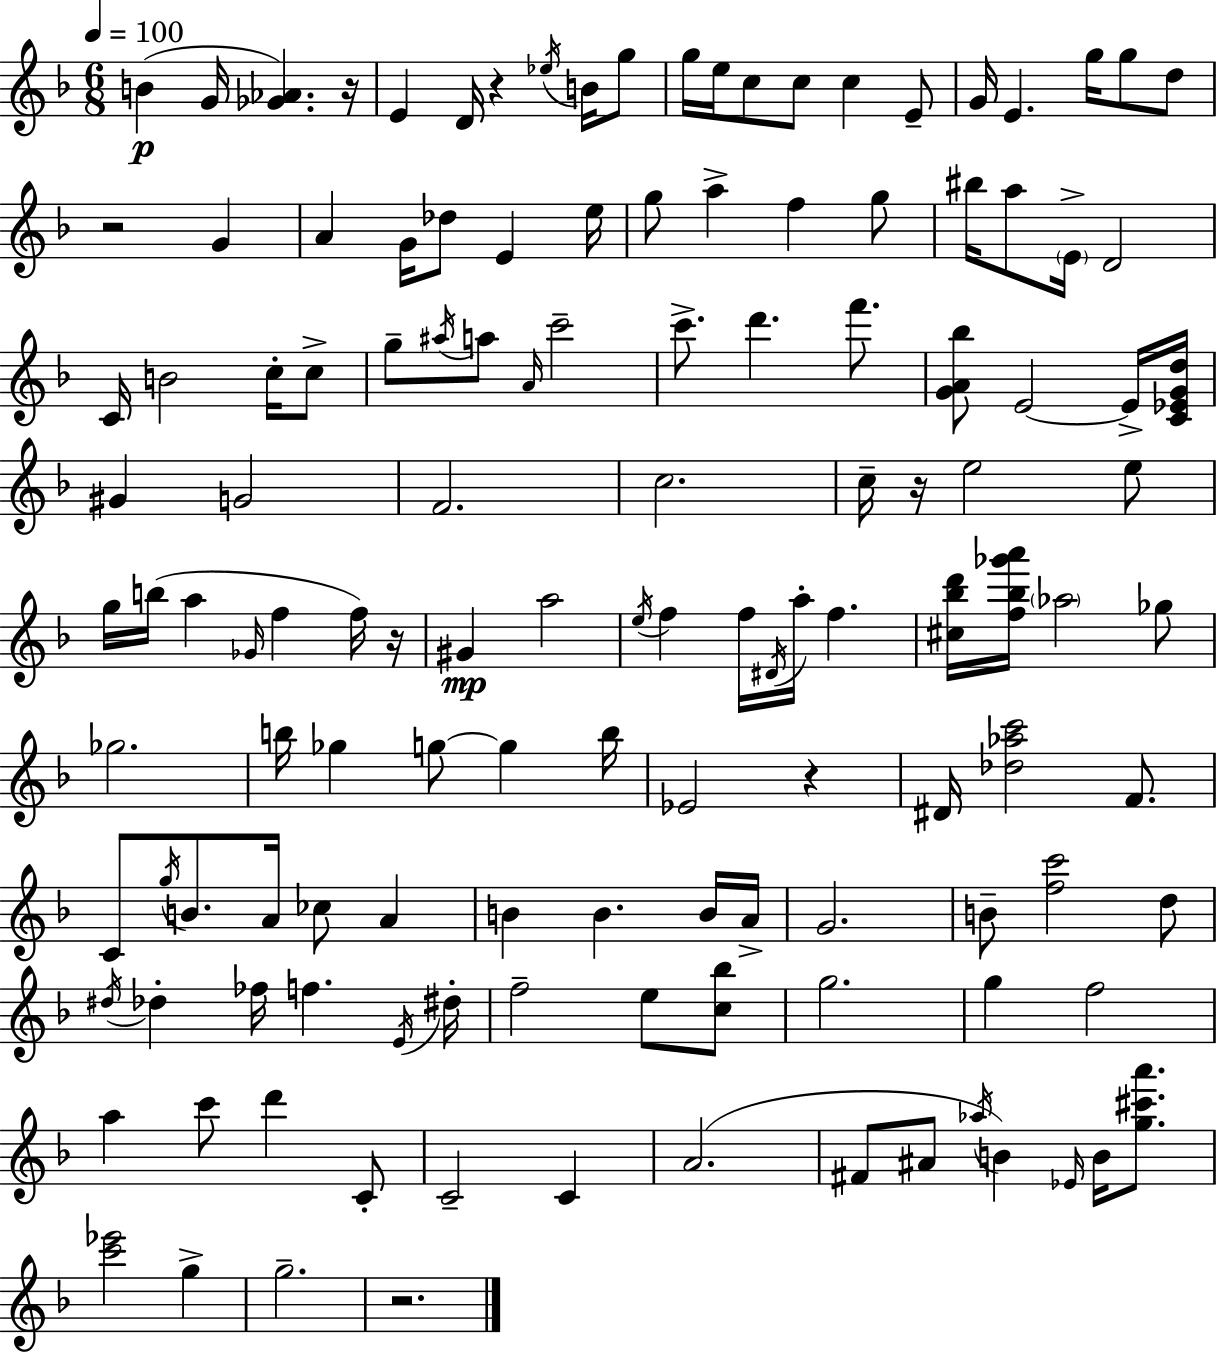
X:1
T:
M:6/8
L:1/8
Q:1/4=100
K:F
(!p!=B2 G/2 [_G_A]3) z/2 | E2 D/2 z2 {/_e/2} =B/2 g | g/2 e/2 c c c2 !tenuto!E | G/2 E3 g/2 g d |
z4 G2 | A2 G/2 _d E2 e/2 | g !accent!a2 f2 g | ^b/2 a !accent!E/2 D4 |
C/2 =B4 .c/2 !accent!c | !tenuto!g {/^a/2} =a {=A/2} !tenuto!c'4 | !accent!c'3/2 d'3 f'3/2 | [GAb] E4- !accent!E/2 [C_EGd]/2 |
^G2 =G4 | F6 | c6 | !tenuto!c/2 z/2 e4 e |
g/2 (=b/2 a2 {_G/2} f2 f/2) z/2 | !mp!^G2 a4 | {/e/2} f2 f/2 {/^D/2} .a/2 f3 | [^cbd']/2 [fb_g'a']/2 _a4 _g |
_g6 | =b/2 _g2 =g- =g2 =b/2 | _E4 z2 | ^D/2 [_d_ac']4 F3/2 |
C {/g/2} =B3/2 A/2 _c A2 | =B2 =B3 =B/2 !accent!A/2 | G6 | !tenuto!=B [fc']4 d |
{/^d/2} ._d2 _f/2 =f3 {/E/2} .^d/2 | !tenuto!f4 e [cb] | g6 | g2 f4 |
a2 c' d'2 .C | !tenuto!C4 C2 | (A6 | ^F ^A {/_a/2} =B2) {_E/2} =B/2 [g^c'=a']3/2 |
[c'_e']4 !accent!g2 | !tenuto!g6 | z6 |]